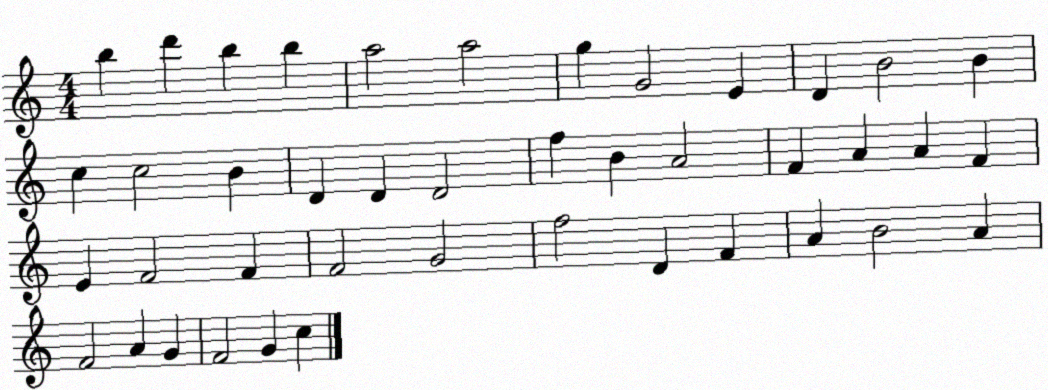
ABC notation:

X:1
T:
M:4/4
L:1/8
K:C
b2 d'2 b2 b2 | a4 a4 | g2 G4 E2 | D2 B4 B2 |
c2 c4 B2 | D2 D2 D4 | f2 B2 A4 | F2 A2 A2 F2 |
E2 F4 F2 | F4 G4 | f4 D2 F2 | A2 B4 A2 |
F4 A2 G2 | F4 G2 c2 |]